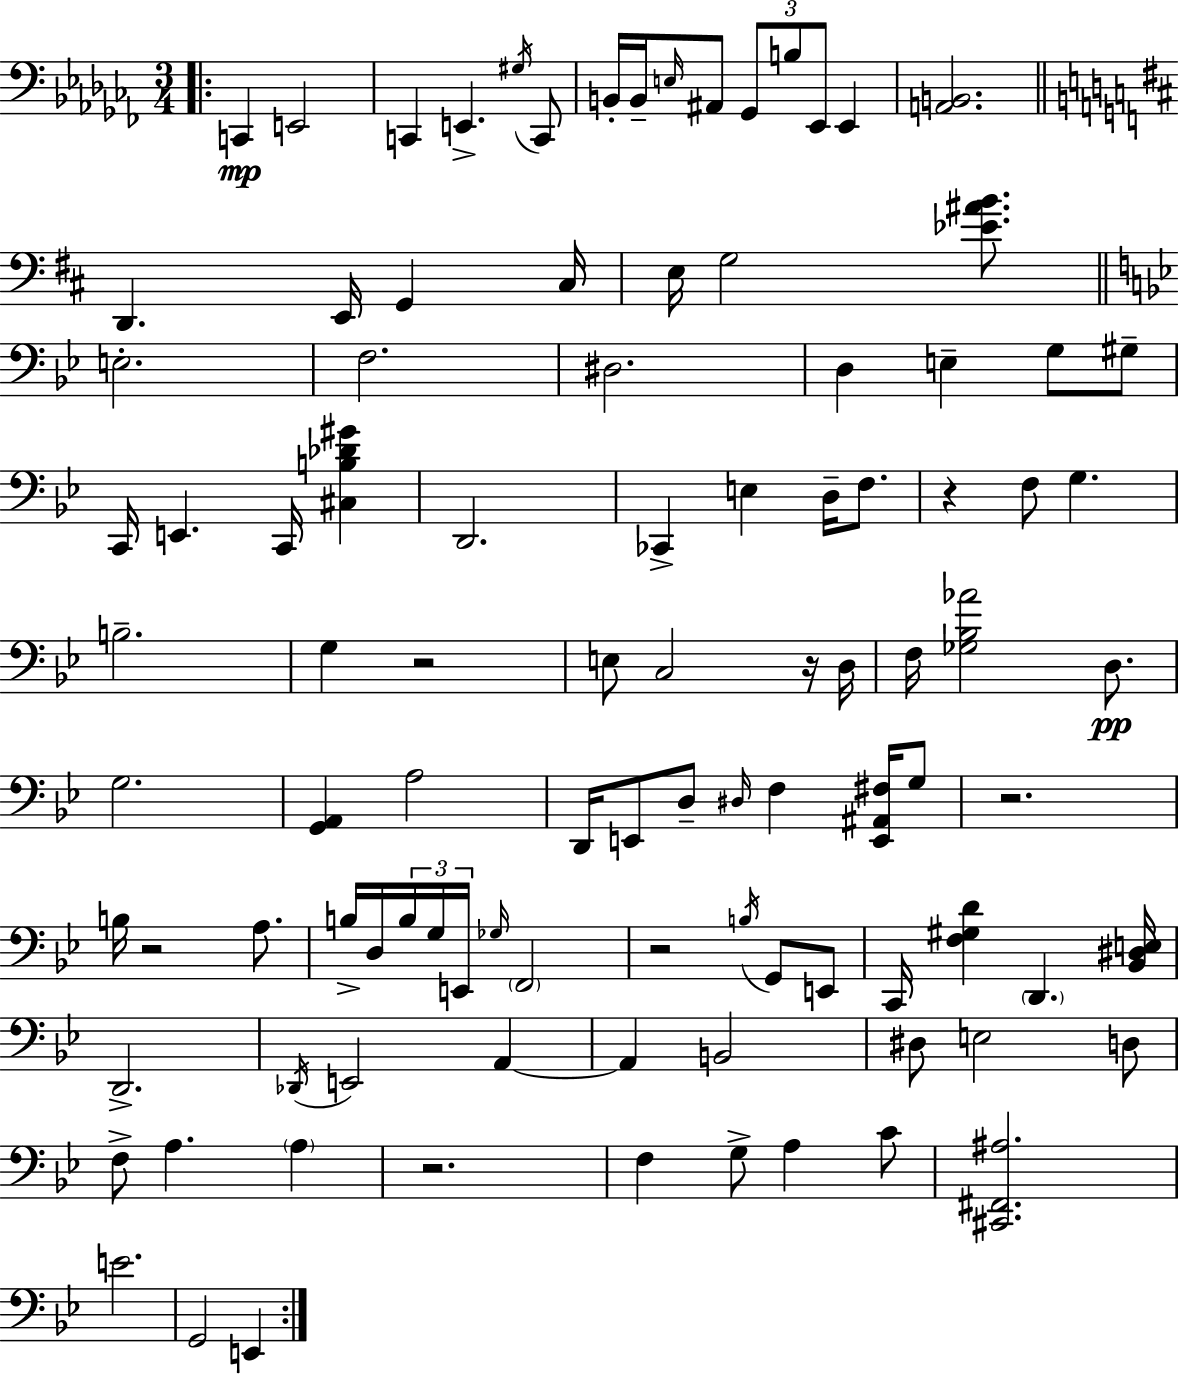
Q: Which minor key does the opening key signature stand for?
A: Ab minor